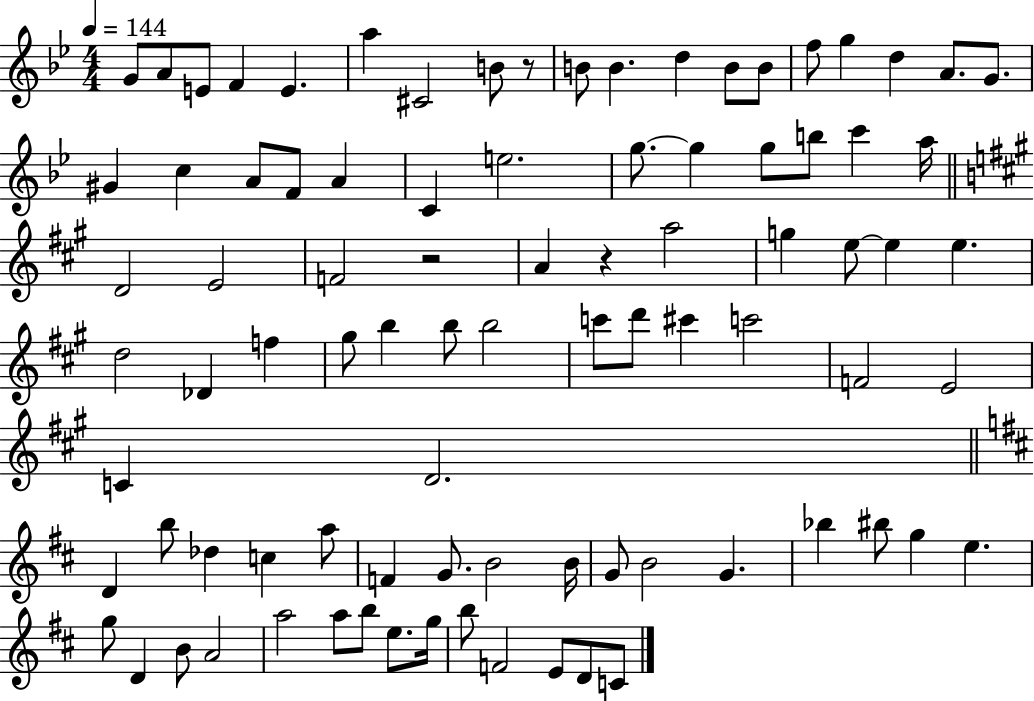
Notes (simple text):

G4/e A4/e E4/e F4/q E4/q. A5/q C#4/h B4/e R/e B4/e B4/q. D5/q B4/e B4/e F5/e G5/q D5/q A4/e. G4/e. G#4/q C5/q A4/e F4/e A4/q C4/q E5/h. G5/e. G5/q G5/e B5/e C6/q A5/s D4/h E4/h F4/h R/h A4/q R/q A5/h G5/q E5/e E5/q E5/q. D5/h Db4/q F5/q G#5/e B5/q B5/e B5/h C6/e D6/e C#6/q C6/h F4/h E4/h C4/q D4/h. D4/q B5/e Db5/q C5/q A5/e F4/q G4/e. B4/h B4/s G4/e B4/h G4/q. Bb5/q B#5/e G5/q E5/q. G5/e D4/q B4/e A4/h A5/h A5/e B5/e E5/e. G5/s B5/e F4/h E4/e D4/e C4/e